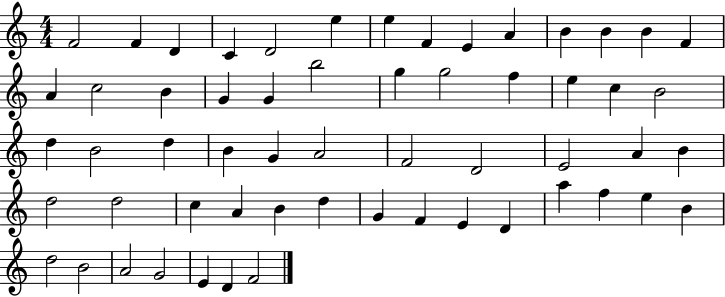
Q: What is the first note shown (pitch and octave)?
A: F4